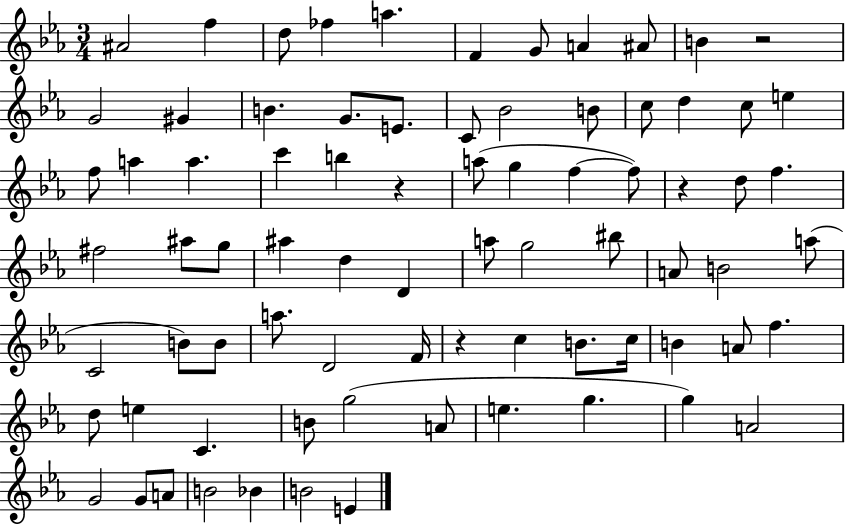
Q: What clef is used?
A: treble